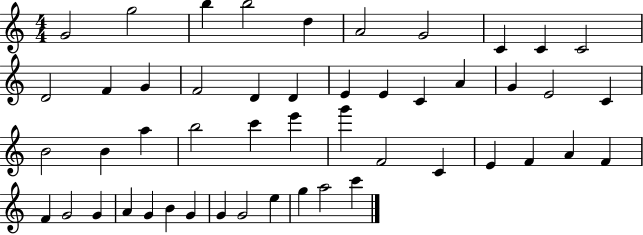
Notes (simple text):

G4/h G5/h B5/q B5/h D5/q A4/h G4/h C4/q C4/q C4/h D4/h F4/q G4/q F4/h D4/q D4/q E4/q E4/q C4/q A4/q G4/q E4/h C4/q B4/h B4/q A5/q B5/h C6/q E6/q G6/q F4/h C4/q E4/q F4/q A4/q F4/q F4/q G4/h G4/q A4/q G4/q B4/q G4/q G4/q G4/h E5/q G5/q A5/h C6/q